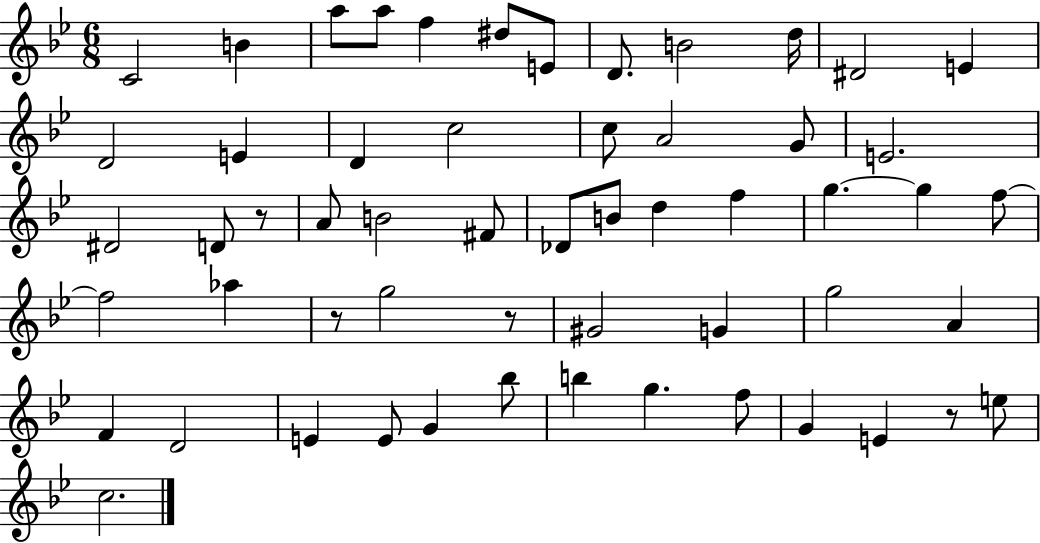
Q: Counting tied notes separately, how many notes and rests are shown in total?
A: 56